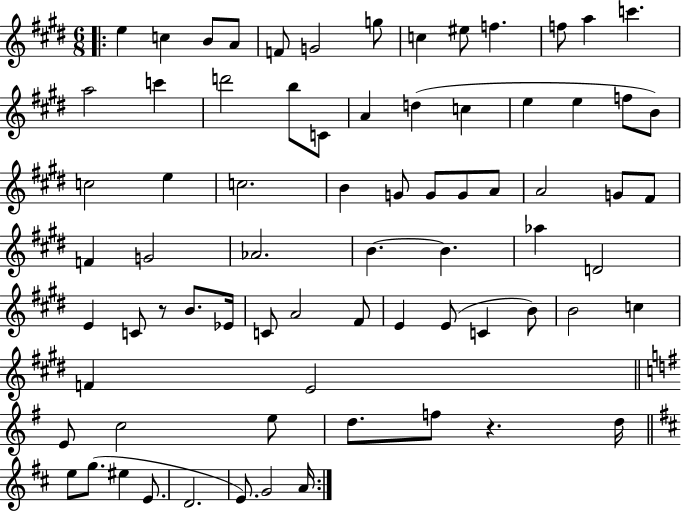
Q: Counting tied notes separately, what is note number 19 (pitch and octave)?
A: A4